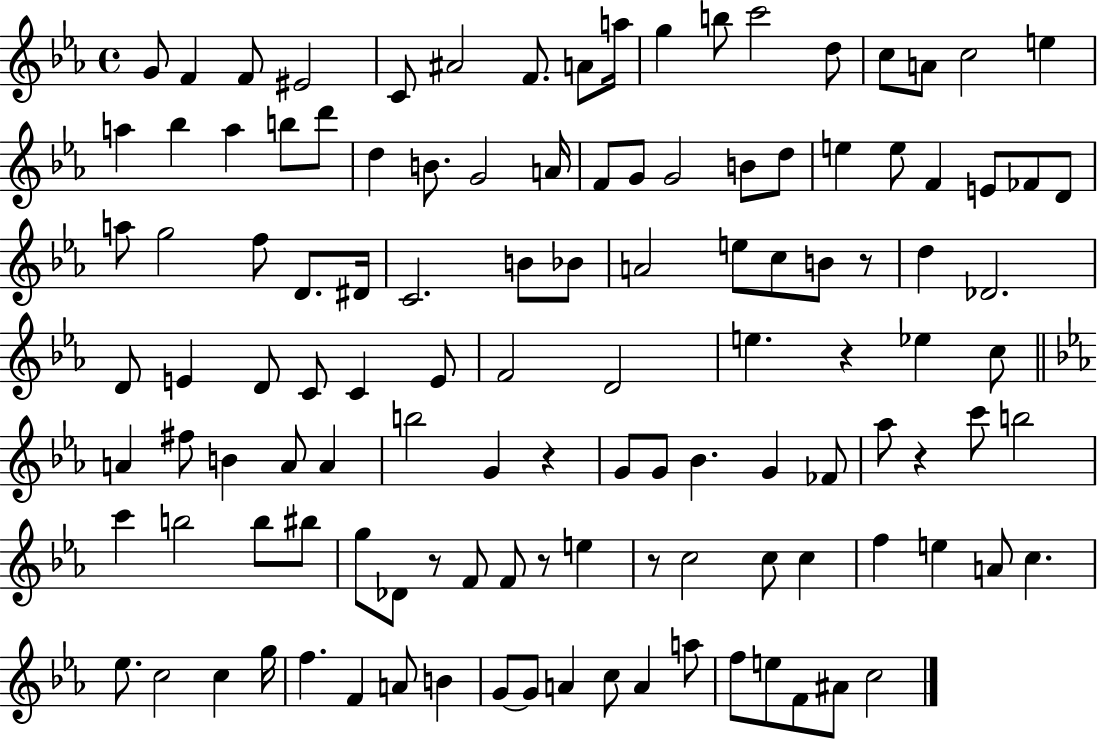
X:1
T:
M:C
L:1/8
K:Eb
G F2 F ^E4 | C ^A4 F3/2 =A =a/2 | g2 =b c'4 d | c =A c4 =e2 |
=a2 b2 =a2 =b d' | d2 =B3/2 G4 =A/2 | F G G4 =B d | =e2 =e F2 =E _F D |
=a g4 f D3/2 ^D/2 | C6 =B _B | =A4 =e c =B z | d2 _D6 |
D =E2 D C C2 =E | F4 D4 | =e3 z2 _e2 c ||
K:Eb
=A2 ^f =B2 =A =A2 | =b4 G2 z2 | G G B3 G2 _F | a z2 c' =b4 |
c'2 =b4 =b ^b | g _D z F F z =e2 | z c4 c c2 | f2 =e2 =A c3 |
e3/2 c4 c2 g/2 | f3 F2 =A =B2 | G- G =A2 c =A2 =a | f =e F ^A c4 |]